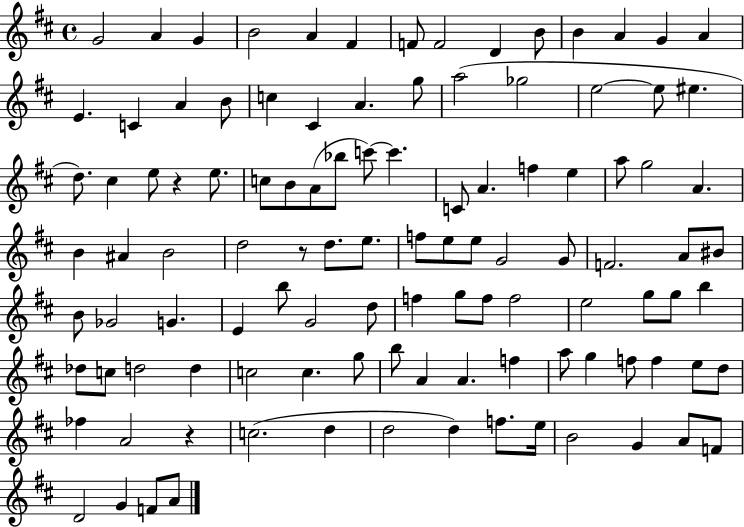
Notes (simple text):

G4/h A4/q G4/q B4/h A4/q F#4/q F4/e F4/h D4/q B4/e B4/q A4/q G4/q A4/q E4/q. C4/q A4/q B4/e C5/q C#4/q A4/q. G5/e A5/h Gb5/h E5/h E5/e E#5/q. D5/e. C#5/q E5/e R/q E5/e. C5/e B4/e A4/e Bb5/e C6/e C6/q. C4/e A4/q. F5/q E5/q A5/e G5/h A4/q. B4/q A#4/q B4/h D5/h R/e D5/e. E5/e. F5/e E5/e E5/e G4/h G4/e F4/h. A4/e B#4/e B4/e Gb4/h G4/q. E4/q B5/e G4/h D5/e F5/q G5/e F5/e F5/h E5/h G5/e G5/e B5/q Db5/e C5/e D5/h D5/q C5/h C5/q. G5/e B5/e A4/q A4/q. F5/q A5/e G5/q F5/e F5/q E5/e D5/e Fb5/q A4/h R/q C5/h. D5/q D5/h D5/q F5/e. E5/s B4/h G4/q A4/e F4/e D4/h G4/q F4/e A4/e